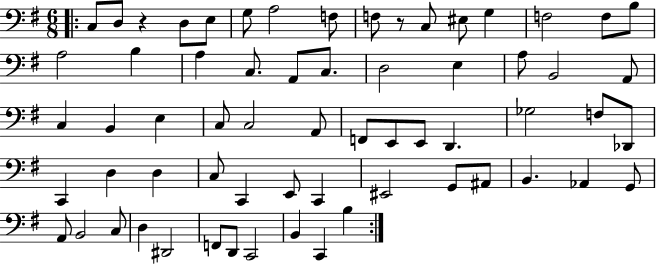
X:1
T:
M:6/8
L:1/8
K:G clef=bass
|: C, D, z2 D, E, | G, A,4 =F, | =F, z C, ^E, G,2 | =F,4 =F, B, |
A,4 B,2 | A,2 C,3/2 A,, C,3/2 | D,4 E,2 | A, B,,4 A,, |
C,2 B,,2 E,2 | C, C,4 A,, | =F,, E,, E,, D,,3 | _G,4 =F, _D,, |
C,,2 D,2 D,2 | C, C,,2 E,, C,,2 | ^E,,4 G,, ^A,, | B,,3 _A,,2 G,, |
A,, B,,4 C, | D,2 ^D,,4 | =F,, D,, C,,4 | B,,2 C,,2 B,2 :|